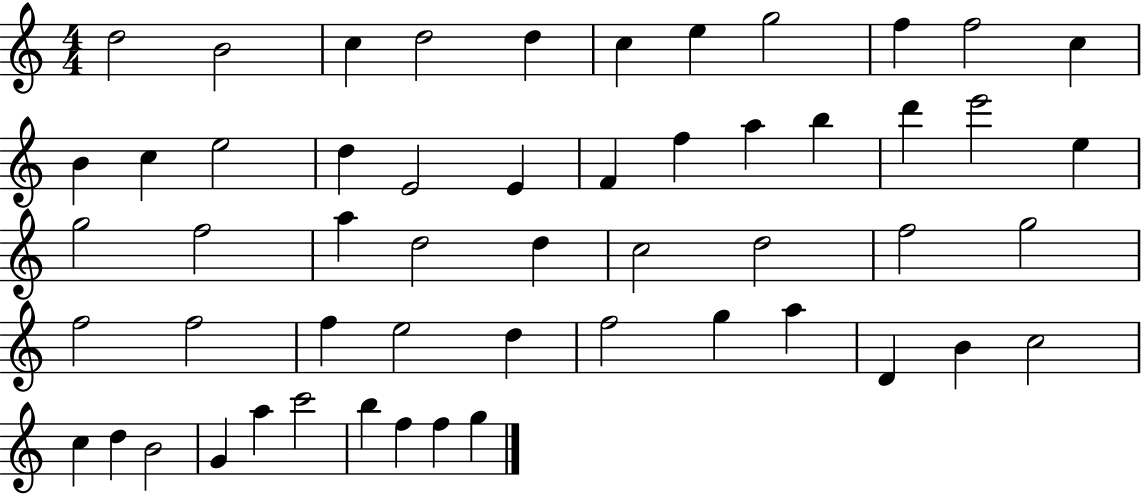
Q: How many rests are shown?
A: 0